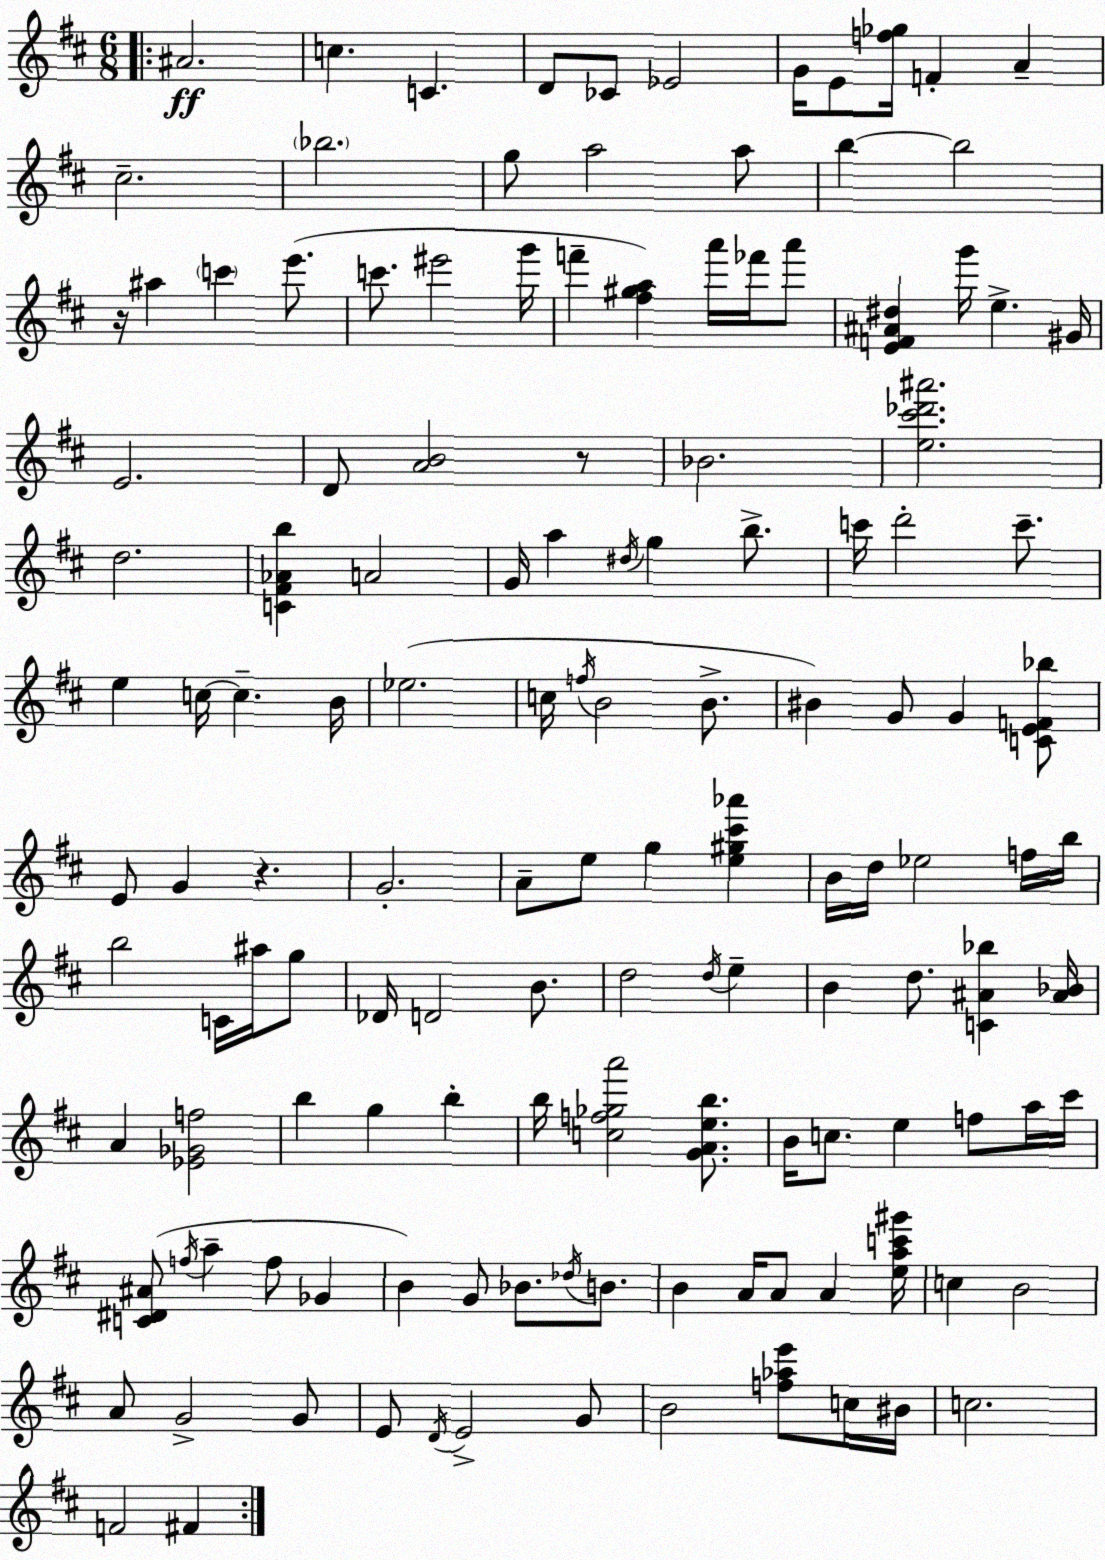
X:1
T:
M:6/8
L:1/8
K:D
|: !ff!^A6 | =c3 =C3 | D _C _E4 | G/2 E [=f_g]/2 .=F2 !tenuto!A2 |
!tenuto!c6 | _b6 | g a4 a | b2- b4 |
z/2 ^a2 =c'2 (e'3/2 | =c'3/2 ^e'4 g'/2 | !tenuto!=f'2 [^f^ga]2) a'/2 _f'/2 a' | [E=F^A^d]2 g'/2 !accent!e3 ^G/2 |
E6 | D [AB]4 z | _B6 | [ec'_d'^a']6 |
d6 | [=CF_Ab]2 =A4 | G/2 a2 {/^d/2} g2 !accent!b3/2 | =c'/2 .d'4 !tenuto!=c'3/2 |
e2 =c/2- !tenuto!=c3 B/2 | (_e6 | =c/2 {/=f/2} B4 !accent!B3/2 | ^B2) G G2 [=CE=F_b] |
E G2 z3 | .G6 | !tenuto!A e g2 [e^gc'_a']2 | B/2 d/2 _e4 =f/2 b/2 |
b4 =C/2 ^a/2 g | _D/2 =D4 B3/2 | d4 {/d/2} !tenuto!e2 | B2 d3/2 [=C^A_b]2 [^A_B]/2 |
A2 [_E_G=f]4 | b2 g2 .b2 | b/2 [=c=f_ga']4 [=GAeb]3/2 | B/2 =c3/2 e2 =f a/2 ^c'/2 |
([=C^D^A] {/=f/2} !tenuto!=a2 =f _G2 | B2) G _B3/2 {/_d/2} =B3/2 | B2 A/2 A A2 [ea=c'^g']/2 | =c2 B4 |
A !accent!G4 G | E {/D/2} !accent!E4 G | B4 [=f_ae'] =c/2 ^B/2 | =c6 |
=F4 ^F2 :|